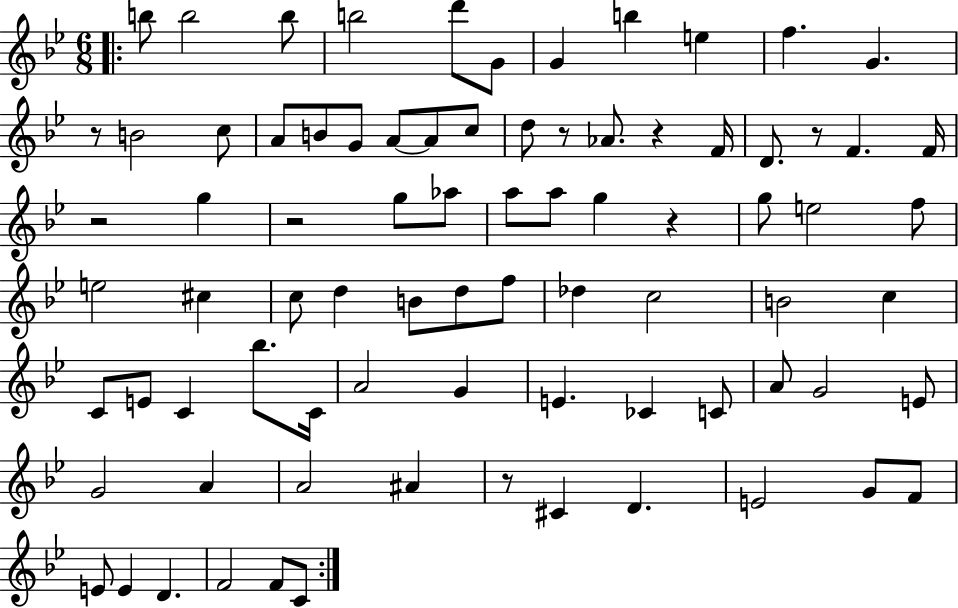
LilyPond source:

{
  \clef treble
  \numericTimeSignature
  \time 6/8
  \key bes \major
  \repeat volta 2 { \bar ".|:" b''8 b''2 b''8 | b''2 d'''8 g'8 | g'4 b''4 e''4 | f''4. g'4. | \break r8 b'2 c''8 | a'8 b'8 g'8 a'8~ a'8 c''8 | d''8 r8 aes'8. r4 f'16 | d'8. r8 f'4. f'16 | \break r2 g''4 | r2 g''8 aes''8 | a''8 a''8 g''4 r4 | g''8 e''2 f''8 | \break e''2 cis''4 | c''8 d''4 b'8 d''8 f''8 | des''4 c''2 | b'2 c''4 | \break c'8 e'8 c'4 bes''8. c'16 | a'2 g'4 | e'4. ces'4 c'8 | a'8 g'2 e'8 | \break g'2 a'4 | a'2 ais'4 | r8 cis'4 d'4. | e'2 g'8 f'8 | \break e'8 e'4 d'4. | f'2 f'8 c'8 | }
}